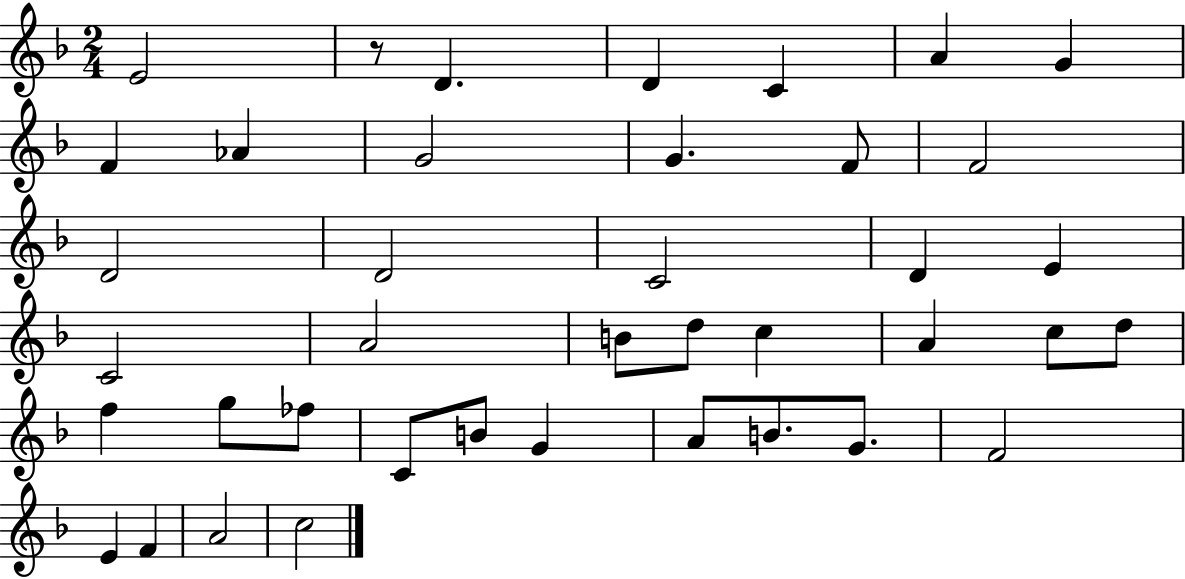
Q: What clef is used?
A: treble